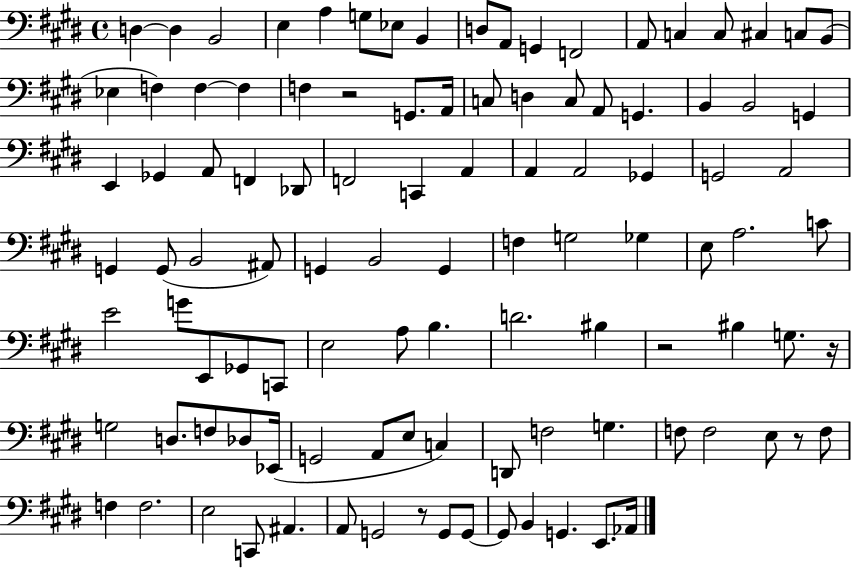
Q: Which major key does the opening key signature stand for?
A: E major